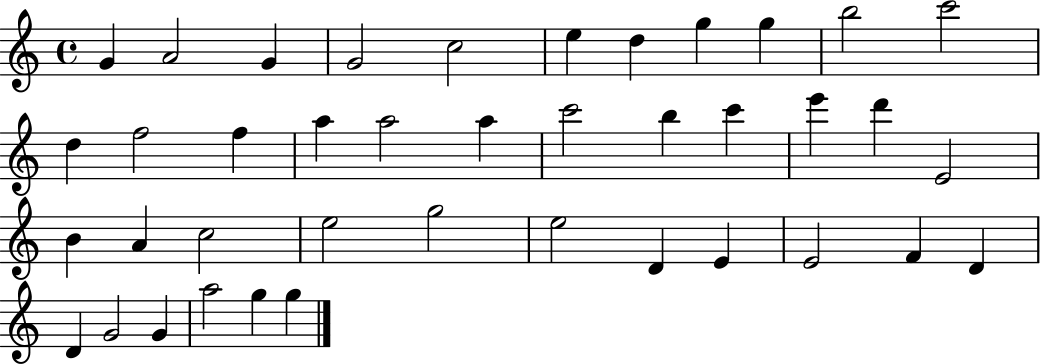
X:1
T:
M:C
L:1/8
K:C
G2 A4 G2 | G4 c4 | e2 d2 g2 g2 | b4 c'4 |
d2 f4 f2 | a2 a4 a2 | c'4 b2 c'2 | e'2 d'2 E4 |
B2 A2 c4 | e4 g4 | e4 D2 E2 | E4 F2 D2 |
D2 G4 G2 | a4 g2 g2 |]